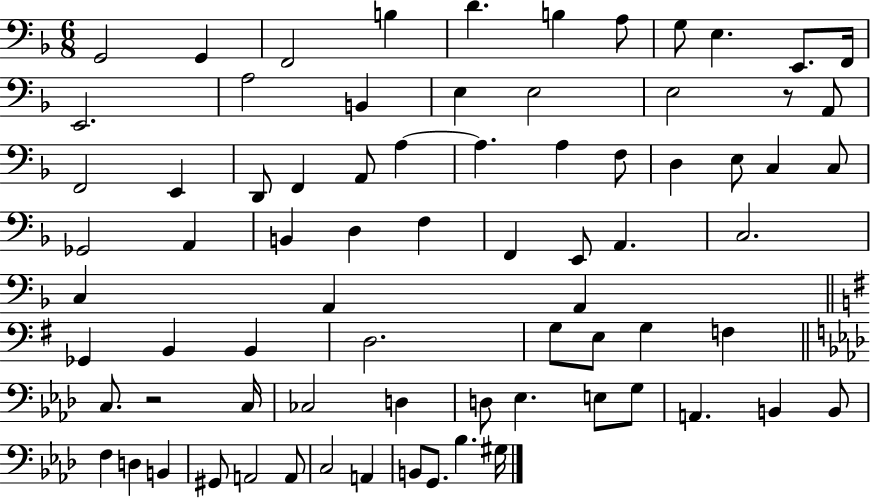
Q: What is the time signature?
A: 6/8